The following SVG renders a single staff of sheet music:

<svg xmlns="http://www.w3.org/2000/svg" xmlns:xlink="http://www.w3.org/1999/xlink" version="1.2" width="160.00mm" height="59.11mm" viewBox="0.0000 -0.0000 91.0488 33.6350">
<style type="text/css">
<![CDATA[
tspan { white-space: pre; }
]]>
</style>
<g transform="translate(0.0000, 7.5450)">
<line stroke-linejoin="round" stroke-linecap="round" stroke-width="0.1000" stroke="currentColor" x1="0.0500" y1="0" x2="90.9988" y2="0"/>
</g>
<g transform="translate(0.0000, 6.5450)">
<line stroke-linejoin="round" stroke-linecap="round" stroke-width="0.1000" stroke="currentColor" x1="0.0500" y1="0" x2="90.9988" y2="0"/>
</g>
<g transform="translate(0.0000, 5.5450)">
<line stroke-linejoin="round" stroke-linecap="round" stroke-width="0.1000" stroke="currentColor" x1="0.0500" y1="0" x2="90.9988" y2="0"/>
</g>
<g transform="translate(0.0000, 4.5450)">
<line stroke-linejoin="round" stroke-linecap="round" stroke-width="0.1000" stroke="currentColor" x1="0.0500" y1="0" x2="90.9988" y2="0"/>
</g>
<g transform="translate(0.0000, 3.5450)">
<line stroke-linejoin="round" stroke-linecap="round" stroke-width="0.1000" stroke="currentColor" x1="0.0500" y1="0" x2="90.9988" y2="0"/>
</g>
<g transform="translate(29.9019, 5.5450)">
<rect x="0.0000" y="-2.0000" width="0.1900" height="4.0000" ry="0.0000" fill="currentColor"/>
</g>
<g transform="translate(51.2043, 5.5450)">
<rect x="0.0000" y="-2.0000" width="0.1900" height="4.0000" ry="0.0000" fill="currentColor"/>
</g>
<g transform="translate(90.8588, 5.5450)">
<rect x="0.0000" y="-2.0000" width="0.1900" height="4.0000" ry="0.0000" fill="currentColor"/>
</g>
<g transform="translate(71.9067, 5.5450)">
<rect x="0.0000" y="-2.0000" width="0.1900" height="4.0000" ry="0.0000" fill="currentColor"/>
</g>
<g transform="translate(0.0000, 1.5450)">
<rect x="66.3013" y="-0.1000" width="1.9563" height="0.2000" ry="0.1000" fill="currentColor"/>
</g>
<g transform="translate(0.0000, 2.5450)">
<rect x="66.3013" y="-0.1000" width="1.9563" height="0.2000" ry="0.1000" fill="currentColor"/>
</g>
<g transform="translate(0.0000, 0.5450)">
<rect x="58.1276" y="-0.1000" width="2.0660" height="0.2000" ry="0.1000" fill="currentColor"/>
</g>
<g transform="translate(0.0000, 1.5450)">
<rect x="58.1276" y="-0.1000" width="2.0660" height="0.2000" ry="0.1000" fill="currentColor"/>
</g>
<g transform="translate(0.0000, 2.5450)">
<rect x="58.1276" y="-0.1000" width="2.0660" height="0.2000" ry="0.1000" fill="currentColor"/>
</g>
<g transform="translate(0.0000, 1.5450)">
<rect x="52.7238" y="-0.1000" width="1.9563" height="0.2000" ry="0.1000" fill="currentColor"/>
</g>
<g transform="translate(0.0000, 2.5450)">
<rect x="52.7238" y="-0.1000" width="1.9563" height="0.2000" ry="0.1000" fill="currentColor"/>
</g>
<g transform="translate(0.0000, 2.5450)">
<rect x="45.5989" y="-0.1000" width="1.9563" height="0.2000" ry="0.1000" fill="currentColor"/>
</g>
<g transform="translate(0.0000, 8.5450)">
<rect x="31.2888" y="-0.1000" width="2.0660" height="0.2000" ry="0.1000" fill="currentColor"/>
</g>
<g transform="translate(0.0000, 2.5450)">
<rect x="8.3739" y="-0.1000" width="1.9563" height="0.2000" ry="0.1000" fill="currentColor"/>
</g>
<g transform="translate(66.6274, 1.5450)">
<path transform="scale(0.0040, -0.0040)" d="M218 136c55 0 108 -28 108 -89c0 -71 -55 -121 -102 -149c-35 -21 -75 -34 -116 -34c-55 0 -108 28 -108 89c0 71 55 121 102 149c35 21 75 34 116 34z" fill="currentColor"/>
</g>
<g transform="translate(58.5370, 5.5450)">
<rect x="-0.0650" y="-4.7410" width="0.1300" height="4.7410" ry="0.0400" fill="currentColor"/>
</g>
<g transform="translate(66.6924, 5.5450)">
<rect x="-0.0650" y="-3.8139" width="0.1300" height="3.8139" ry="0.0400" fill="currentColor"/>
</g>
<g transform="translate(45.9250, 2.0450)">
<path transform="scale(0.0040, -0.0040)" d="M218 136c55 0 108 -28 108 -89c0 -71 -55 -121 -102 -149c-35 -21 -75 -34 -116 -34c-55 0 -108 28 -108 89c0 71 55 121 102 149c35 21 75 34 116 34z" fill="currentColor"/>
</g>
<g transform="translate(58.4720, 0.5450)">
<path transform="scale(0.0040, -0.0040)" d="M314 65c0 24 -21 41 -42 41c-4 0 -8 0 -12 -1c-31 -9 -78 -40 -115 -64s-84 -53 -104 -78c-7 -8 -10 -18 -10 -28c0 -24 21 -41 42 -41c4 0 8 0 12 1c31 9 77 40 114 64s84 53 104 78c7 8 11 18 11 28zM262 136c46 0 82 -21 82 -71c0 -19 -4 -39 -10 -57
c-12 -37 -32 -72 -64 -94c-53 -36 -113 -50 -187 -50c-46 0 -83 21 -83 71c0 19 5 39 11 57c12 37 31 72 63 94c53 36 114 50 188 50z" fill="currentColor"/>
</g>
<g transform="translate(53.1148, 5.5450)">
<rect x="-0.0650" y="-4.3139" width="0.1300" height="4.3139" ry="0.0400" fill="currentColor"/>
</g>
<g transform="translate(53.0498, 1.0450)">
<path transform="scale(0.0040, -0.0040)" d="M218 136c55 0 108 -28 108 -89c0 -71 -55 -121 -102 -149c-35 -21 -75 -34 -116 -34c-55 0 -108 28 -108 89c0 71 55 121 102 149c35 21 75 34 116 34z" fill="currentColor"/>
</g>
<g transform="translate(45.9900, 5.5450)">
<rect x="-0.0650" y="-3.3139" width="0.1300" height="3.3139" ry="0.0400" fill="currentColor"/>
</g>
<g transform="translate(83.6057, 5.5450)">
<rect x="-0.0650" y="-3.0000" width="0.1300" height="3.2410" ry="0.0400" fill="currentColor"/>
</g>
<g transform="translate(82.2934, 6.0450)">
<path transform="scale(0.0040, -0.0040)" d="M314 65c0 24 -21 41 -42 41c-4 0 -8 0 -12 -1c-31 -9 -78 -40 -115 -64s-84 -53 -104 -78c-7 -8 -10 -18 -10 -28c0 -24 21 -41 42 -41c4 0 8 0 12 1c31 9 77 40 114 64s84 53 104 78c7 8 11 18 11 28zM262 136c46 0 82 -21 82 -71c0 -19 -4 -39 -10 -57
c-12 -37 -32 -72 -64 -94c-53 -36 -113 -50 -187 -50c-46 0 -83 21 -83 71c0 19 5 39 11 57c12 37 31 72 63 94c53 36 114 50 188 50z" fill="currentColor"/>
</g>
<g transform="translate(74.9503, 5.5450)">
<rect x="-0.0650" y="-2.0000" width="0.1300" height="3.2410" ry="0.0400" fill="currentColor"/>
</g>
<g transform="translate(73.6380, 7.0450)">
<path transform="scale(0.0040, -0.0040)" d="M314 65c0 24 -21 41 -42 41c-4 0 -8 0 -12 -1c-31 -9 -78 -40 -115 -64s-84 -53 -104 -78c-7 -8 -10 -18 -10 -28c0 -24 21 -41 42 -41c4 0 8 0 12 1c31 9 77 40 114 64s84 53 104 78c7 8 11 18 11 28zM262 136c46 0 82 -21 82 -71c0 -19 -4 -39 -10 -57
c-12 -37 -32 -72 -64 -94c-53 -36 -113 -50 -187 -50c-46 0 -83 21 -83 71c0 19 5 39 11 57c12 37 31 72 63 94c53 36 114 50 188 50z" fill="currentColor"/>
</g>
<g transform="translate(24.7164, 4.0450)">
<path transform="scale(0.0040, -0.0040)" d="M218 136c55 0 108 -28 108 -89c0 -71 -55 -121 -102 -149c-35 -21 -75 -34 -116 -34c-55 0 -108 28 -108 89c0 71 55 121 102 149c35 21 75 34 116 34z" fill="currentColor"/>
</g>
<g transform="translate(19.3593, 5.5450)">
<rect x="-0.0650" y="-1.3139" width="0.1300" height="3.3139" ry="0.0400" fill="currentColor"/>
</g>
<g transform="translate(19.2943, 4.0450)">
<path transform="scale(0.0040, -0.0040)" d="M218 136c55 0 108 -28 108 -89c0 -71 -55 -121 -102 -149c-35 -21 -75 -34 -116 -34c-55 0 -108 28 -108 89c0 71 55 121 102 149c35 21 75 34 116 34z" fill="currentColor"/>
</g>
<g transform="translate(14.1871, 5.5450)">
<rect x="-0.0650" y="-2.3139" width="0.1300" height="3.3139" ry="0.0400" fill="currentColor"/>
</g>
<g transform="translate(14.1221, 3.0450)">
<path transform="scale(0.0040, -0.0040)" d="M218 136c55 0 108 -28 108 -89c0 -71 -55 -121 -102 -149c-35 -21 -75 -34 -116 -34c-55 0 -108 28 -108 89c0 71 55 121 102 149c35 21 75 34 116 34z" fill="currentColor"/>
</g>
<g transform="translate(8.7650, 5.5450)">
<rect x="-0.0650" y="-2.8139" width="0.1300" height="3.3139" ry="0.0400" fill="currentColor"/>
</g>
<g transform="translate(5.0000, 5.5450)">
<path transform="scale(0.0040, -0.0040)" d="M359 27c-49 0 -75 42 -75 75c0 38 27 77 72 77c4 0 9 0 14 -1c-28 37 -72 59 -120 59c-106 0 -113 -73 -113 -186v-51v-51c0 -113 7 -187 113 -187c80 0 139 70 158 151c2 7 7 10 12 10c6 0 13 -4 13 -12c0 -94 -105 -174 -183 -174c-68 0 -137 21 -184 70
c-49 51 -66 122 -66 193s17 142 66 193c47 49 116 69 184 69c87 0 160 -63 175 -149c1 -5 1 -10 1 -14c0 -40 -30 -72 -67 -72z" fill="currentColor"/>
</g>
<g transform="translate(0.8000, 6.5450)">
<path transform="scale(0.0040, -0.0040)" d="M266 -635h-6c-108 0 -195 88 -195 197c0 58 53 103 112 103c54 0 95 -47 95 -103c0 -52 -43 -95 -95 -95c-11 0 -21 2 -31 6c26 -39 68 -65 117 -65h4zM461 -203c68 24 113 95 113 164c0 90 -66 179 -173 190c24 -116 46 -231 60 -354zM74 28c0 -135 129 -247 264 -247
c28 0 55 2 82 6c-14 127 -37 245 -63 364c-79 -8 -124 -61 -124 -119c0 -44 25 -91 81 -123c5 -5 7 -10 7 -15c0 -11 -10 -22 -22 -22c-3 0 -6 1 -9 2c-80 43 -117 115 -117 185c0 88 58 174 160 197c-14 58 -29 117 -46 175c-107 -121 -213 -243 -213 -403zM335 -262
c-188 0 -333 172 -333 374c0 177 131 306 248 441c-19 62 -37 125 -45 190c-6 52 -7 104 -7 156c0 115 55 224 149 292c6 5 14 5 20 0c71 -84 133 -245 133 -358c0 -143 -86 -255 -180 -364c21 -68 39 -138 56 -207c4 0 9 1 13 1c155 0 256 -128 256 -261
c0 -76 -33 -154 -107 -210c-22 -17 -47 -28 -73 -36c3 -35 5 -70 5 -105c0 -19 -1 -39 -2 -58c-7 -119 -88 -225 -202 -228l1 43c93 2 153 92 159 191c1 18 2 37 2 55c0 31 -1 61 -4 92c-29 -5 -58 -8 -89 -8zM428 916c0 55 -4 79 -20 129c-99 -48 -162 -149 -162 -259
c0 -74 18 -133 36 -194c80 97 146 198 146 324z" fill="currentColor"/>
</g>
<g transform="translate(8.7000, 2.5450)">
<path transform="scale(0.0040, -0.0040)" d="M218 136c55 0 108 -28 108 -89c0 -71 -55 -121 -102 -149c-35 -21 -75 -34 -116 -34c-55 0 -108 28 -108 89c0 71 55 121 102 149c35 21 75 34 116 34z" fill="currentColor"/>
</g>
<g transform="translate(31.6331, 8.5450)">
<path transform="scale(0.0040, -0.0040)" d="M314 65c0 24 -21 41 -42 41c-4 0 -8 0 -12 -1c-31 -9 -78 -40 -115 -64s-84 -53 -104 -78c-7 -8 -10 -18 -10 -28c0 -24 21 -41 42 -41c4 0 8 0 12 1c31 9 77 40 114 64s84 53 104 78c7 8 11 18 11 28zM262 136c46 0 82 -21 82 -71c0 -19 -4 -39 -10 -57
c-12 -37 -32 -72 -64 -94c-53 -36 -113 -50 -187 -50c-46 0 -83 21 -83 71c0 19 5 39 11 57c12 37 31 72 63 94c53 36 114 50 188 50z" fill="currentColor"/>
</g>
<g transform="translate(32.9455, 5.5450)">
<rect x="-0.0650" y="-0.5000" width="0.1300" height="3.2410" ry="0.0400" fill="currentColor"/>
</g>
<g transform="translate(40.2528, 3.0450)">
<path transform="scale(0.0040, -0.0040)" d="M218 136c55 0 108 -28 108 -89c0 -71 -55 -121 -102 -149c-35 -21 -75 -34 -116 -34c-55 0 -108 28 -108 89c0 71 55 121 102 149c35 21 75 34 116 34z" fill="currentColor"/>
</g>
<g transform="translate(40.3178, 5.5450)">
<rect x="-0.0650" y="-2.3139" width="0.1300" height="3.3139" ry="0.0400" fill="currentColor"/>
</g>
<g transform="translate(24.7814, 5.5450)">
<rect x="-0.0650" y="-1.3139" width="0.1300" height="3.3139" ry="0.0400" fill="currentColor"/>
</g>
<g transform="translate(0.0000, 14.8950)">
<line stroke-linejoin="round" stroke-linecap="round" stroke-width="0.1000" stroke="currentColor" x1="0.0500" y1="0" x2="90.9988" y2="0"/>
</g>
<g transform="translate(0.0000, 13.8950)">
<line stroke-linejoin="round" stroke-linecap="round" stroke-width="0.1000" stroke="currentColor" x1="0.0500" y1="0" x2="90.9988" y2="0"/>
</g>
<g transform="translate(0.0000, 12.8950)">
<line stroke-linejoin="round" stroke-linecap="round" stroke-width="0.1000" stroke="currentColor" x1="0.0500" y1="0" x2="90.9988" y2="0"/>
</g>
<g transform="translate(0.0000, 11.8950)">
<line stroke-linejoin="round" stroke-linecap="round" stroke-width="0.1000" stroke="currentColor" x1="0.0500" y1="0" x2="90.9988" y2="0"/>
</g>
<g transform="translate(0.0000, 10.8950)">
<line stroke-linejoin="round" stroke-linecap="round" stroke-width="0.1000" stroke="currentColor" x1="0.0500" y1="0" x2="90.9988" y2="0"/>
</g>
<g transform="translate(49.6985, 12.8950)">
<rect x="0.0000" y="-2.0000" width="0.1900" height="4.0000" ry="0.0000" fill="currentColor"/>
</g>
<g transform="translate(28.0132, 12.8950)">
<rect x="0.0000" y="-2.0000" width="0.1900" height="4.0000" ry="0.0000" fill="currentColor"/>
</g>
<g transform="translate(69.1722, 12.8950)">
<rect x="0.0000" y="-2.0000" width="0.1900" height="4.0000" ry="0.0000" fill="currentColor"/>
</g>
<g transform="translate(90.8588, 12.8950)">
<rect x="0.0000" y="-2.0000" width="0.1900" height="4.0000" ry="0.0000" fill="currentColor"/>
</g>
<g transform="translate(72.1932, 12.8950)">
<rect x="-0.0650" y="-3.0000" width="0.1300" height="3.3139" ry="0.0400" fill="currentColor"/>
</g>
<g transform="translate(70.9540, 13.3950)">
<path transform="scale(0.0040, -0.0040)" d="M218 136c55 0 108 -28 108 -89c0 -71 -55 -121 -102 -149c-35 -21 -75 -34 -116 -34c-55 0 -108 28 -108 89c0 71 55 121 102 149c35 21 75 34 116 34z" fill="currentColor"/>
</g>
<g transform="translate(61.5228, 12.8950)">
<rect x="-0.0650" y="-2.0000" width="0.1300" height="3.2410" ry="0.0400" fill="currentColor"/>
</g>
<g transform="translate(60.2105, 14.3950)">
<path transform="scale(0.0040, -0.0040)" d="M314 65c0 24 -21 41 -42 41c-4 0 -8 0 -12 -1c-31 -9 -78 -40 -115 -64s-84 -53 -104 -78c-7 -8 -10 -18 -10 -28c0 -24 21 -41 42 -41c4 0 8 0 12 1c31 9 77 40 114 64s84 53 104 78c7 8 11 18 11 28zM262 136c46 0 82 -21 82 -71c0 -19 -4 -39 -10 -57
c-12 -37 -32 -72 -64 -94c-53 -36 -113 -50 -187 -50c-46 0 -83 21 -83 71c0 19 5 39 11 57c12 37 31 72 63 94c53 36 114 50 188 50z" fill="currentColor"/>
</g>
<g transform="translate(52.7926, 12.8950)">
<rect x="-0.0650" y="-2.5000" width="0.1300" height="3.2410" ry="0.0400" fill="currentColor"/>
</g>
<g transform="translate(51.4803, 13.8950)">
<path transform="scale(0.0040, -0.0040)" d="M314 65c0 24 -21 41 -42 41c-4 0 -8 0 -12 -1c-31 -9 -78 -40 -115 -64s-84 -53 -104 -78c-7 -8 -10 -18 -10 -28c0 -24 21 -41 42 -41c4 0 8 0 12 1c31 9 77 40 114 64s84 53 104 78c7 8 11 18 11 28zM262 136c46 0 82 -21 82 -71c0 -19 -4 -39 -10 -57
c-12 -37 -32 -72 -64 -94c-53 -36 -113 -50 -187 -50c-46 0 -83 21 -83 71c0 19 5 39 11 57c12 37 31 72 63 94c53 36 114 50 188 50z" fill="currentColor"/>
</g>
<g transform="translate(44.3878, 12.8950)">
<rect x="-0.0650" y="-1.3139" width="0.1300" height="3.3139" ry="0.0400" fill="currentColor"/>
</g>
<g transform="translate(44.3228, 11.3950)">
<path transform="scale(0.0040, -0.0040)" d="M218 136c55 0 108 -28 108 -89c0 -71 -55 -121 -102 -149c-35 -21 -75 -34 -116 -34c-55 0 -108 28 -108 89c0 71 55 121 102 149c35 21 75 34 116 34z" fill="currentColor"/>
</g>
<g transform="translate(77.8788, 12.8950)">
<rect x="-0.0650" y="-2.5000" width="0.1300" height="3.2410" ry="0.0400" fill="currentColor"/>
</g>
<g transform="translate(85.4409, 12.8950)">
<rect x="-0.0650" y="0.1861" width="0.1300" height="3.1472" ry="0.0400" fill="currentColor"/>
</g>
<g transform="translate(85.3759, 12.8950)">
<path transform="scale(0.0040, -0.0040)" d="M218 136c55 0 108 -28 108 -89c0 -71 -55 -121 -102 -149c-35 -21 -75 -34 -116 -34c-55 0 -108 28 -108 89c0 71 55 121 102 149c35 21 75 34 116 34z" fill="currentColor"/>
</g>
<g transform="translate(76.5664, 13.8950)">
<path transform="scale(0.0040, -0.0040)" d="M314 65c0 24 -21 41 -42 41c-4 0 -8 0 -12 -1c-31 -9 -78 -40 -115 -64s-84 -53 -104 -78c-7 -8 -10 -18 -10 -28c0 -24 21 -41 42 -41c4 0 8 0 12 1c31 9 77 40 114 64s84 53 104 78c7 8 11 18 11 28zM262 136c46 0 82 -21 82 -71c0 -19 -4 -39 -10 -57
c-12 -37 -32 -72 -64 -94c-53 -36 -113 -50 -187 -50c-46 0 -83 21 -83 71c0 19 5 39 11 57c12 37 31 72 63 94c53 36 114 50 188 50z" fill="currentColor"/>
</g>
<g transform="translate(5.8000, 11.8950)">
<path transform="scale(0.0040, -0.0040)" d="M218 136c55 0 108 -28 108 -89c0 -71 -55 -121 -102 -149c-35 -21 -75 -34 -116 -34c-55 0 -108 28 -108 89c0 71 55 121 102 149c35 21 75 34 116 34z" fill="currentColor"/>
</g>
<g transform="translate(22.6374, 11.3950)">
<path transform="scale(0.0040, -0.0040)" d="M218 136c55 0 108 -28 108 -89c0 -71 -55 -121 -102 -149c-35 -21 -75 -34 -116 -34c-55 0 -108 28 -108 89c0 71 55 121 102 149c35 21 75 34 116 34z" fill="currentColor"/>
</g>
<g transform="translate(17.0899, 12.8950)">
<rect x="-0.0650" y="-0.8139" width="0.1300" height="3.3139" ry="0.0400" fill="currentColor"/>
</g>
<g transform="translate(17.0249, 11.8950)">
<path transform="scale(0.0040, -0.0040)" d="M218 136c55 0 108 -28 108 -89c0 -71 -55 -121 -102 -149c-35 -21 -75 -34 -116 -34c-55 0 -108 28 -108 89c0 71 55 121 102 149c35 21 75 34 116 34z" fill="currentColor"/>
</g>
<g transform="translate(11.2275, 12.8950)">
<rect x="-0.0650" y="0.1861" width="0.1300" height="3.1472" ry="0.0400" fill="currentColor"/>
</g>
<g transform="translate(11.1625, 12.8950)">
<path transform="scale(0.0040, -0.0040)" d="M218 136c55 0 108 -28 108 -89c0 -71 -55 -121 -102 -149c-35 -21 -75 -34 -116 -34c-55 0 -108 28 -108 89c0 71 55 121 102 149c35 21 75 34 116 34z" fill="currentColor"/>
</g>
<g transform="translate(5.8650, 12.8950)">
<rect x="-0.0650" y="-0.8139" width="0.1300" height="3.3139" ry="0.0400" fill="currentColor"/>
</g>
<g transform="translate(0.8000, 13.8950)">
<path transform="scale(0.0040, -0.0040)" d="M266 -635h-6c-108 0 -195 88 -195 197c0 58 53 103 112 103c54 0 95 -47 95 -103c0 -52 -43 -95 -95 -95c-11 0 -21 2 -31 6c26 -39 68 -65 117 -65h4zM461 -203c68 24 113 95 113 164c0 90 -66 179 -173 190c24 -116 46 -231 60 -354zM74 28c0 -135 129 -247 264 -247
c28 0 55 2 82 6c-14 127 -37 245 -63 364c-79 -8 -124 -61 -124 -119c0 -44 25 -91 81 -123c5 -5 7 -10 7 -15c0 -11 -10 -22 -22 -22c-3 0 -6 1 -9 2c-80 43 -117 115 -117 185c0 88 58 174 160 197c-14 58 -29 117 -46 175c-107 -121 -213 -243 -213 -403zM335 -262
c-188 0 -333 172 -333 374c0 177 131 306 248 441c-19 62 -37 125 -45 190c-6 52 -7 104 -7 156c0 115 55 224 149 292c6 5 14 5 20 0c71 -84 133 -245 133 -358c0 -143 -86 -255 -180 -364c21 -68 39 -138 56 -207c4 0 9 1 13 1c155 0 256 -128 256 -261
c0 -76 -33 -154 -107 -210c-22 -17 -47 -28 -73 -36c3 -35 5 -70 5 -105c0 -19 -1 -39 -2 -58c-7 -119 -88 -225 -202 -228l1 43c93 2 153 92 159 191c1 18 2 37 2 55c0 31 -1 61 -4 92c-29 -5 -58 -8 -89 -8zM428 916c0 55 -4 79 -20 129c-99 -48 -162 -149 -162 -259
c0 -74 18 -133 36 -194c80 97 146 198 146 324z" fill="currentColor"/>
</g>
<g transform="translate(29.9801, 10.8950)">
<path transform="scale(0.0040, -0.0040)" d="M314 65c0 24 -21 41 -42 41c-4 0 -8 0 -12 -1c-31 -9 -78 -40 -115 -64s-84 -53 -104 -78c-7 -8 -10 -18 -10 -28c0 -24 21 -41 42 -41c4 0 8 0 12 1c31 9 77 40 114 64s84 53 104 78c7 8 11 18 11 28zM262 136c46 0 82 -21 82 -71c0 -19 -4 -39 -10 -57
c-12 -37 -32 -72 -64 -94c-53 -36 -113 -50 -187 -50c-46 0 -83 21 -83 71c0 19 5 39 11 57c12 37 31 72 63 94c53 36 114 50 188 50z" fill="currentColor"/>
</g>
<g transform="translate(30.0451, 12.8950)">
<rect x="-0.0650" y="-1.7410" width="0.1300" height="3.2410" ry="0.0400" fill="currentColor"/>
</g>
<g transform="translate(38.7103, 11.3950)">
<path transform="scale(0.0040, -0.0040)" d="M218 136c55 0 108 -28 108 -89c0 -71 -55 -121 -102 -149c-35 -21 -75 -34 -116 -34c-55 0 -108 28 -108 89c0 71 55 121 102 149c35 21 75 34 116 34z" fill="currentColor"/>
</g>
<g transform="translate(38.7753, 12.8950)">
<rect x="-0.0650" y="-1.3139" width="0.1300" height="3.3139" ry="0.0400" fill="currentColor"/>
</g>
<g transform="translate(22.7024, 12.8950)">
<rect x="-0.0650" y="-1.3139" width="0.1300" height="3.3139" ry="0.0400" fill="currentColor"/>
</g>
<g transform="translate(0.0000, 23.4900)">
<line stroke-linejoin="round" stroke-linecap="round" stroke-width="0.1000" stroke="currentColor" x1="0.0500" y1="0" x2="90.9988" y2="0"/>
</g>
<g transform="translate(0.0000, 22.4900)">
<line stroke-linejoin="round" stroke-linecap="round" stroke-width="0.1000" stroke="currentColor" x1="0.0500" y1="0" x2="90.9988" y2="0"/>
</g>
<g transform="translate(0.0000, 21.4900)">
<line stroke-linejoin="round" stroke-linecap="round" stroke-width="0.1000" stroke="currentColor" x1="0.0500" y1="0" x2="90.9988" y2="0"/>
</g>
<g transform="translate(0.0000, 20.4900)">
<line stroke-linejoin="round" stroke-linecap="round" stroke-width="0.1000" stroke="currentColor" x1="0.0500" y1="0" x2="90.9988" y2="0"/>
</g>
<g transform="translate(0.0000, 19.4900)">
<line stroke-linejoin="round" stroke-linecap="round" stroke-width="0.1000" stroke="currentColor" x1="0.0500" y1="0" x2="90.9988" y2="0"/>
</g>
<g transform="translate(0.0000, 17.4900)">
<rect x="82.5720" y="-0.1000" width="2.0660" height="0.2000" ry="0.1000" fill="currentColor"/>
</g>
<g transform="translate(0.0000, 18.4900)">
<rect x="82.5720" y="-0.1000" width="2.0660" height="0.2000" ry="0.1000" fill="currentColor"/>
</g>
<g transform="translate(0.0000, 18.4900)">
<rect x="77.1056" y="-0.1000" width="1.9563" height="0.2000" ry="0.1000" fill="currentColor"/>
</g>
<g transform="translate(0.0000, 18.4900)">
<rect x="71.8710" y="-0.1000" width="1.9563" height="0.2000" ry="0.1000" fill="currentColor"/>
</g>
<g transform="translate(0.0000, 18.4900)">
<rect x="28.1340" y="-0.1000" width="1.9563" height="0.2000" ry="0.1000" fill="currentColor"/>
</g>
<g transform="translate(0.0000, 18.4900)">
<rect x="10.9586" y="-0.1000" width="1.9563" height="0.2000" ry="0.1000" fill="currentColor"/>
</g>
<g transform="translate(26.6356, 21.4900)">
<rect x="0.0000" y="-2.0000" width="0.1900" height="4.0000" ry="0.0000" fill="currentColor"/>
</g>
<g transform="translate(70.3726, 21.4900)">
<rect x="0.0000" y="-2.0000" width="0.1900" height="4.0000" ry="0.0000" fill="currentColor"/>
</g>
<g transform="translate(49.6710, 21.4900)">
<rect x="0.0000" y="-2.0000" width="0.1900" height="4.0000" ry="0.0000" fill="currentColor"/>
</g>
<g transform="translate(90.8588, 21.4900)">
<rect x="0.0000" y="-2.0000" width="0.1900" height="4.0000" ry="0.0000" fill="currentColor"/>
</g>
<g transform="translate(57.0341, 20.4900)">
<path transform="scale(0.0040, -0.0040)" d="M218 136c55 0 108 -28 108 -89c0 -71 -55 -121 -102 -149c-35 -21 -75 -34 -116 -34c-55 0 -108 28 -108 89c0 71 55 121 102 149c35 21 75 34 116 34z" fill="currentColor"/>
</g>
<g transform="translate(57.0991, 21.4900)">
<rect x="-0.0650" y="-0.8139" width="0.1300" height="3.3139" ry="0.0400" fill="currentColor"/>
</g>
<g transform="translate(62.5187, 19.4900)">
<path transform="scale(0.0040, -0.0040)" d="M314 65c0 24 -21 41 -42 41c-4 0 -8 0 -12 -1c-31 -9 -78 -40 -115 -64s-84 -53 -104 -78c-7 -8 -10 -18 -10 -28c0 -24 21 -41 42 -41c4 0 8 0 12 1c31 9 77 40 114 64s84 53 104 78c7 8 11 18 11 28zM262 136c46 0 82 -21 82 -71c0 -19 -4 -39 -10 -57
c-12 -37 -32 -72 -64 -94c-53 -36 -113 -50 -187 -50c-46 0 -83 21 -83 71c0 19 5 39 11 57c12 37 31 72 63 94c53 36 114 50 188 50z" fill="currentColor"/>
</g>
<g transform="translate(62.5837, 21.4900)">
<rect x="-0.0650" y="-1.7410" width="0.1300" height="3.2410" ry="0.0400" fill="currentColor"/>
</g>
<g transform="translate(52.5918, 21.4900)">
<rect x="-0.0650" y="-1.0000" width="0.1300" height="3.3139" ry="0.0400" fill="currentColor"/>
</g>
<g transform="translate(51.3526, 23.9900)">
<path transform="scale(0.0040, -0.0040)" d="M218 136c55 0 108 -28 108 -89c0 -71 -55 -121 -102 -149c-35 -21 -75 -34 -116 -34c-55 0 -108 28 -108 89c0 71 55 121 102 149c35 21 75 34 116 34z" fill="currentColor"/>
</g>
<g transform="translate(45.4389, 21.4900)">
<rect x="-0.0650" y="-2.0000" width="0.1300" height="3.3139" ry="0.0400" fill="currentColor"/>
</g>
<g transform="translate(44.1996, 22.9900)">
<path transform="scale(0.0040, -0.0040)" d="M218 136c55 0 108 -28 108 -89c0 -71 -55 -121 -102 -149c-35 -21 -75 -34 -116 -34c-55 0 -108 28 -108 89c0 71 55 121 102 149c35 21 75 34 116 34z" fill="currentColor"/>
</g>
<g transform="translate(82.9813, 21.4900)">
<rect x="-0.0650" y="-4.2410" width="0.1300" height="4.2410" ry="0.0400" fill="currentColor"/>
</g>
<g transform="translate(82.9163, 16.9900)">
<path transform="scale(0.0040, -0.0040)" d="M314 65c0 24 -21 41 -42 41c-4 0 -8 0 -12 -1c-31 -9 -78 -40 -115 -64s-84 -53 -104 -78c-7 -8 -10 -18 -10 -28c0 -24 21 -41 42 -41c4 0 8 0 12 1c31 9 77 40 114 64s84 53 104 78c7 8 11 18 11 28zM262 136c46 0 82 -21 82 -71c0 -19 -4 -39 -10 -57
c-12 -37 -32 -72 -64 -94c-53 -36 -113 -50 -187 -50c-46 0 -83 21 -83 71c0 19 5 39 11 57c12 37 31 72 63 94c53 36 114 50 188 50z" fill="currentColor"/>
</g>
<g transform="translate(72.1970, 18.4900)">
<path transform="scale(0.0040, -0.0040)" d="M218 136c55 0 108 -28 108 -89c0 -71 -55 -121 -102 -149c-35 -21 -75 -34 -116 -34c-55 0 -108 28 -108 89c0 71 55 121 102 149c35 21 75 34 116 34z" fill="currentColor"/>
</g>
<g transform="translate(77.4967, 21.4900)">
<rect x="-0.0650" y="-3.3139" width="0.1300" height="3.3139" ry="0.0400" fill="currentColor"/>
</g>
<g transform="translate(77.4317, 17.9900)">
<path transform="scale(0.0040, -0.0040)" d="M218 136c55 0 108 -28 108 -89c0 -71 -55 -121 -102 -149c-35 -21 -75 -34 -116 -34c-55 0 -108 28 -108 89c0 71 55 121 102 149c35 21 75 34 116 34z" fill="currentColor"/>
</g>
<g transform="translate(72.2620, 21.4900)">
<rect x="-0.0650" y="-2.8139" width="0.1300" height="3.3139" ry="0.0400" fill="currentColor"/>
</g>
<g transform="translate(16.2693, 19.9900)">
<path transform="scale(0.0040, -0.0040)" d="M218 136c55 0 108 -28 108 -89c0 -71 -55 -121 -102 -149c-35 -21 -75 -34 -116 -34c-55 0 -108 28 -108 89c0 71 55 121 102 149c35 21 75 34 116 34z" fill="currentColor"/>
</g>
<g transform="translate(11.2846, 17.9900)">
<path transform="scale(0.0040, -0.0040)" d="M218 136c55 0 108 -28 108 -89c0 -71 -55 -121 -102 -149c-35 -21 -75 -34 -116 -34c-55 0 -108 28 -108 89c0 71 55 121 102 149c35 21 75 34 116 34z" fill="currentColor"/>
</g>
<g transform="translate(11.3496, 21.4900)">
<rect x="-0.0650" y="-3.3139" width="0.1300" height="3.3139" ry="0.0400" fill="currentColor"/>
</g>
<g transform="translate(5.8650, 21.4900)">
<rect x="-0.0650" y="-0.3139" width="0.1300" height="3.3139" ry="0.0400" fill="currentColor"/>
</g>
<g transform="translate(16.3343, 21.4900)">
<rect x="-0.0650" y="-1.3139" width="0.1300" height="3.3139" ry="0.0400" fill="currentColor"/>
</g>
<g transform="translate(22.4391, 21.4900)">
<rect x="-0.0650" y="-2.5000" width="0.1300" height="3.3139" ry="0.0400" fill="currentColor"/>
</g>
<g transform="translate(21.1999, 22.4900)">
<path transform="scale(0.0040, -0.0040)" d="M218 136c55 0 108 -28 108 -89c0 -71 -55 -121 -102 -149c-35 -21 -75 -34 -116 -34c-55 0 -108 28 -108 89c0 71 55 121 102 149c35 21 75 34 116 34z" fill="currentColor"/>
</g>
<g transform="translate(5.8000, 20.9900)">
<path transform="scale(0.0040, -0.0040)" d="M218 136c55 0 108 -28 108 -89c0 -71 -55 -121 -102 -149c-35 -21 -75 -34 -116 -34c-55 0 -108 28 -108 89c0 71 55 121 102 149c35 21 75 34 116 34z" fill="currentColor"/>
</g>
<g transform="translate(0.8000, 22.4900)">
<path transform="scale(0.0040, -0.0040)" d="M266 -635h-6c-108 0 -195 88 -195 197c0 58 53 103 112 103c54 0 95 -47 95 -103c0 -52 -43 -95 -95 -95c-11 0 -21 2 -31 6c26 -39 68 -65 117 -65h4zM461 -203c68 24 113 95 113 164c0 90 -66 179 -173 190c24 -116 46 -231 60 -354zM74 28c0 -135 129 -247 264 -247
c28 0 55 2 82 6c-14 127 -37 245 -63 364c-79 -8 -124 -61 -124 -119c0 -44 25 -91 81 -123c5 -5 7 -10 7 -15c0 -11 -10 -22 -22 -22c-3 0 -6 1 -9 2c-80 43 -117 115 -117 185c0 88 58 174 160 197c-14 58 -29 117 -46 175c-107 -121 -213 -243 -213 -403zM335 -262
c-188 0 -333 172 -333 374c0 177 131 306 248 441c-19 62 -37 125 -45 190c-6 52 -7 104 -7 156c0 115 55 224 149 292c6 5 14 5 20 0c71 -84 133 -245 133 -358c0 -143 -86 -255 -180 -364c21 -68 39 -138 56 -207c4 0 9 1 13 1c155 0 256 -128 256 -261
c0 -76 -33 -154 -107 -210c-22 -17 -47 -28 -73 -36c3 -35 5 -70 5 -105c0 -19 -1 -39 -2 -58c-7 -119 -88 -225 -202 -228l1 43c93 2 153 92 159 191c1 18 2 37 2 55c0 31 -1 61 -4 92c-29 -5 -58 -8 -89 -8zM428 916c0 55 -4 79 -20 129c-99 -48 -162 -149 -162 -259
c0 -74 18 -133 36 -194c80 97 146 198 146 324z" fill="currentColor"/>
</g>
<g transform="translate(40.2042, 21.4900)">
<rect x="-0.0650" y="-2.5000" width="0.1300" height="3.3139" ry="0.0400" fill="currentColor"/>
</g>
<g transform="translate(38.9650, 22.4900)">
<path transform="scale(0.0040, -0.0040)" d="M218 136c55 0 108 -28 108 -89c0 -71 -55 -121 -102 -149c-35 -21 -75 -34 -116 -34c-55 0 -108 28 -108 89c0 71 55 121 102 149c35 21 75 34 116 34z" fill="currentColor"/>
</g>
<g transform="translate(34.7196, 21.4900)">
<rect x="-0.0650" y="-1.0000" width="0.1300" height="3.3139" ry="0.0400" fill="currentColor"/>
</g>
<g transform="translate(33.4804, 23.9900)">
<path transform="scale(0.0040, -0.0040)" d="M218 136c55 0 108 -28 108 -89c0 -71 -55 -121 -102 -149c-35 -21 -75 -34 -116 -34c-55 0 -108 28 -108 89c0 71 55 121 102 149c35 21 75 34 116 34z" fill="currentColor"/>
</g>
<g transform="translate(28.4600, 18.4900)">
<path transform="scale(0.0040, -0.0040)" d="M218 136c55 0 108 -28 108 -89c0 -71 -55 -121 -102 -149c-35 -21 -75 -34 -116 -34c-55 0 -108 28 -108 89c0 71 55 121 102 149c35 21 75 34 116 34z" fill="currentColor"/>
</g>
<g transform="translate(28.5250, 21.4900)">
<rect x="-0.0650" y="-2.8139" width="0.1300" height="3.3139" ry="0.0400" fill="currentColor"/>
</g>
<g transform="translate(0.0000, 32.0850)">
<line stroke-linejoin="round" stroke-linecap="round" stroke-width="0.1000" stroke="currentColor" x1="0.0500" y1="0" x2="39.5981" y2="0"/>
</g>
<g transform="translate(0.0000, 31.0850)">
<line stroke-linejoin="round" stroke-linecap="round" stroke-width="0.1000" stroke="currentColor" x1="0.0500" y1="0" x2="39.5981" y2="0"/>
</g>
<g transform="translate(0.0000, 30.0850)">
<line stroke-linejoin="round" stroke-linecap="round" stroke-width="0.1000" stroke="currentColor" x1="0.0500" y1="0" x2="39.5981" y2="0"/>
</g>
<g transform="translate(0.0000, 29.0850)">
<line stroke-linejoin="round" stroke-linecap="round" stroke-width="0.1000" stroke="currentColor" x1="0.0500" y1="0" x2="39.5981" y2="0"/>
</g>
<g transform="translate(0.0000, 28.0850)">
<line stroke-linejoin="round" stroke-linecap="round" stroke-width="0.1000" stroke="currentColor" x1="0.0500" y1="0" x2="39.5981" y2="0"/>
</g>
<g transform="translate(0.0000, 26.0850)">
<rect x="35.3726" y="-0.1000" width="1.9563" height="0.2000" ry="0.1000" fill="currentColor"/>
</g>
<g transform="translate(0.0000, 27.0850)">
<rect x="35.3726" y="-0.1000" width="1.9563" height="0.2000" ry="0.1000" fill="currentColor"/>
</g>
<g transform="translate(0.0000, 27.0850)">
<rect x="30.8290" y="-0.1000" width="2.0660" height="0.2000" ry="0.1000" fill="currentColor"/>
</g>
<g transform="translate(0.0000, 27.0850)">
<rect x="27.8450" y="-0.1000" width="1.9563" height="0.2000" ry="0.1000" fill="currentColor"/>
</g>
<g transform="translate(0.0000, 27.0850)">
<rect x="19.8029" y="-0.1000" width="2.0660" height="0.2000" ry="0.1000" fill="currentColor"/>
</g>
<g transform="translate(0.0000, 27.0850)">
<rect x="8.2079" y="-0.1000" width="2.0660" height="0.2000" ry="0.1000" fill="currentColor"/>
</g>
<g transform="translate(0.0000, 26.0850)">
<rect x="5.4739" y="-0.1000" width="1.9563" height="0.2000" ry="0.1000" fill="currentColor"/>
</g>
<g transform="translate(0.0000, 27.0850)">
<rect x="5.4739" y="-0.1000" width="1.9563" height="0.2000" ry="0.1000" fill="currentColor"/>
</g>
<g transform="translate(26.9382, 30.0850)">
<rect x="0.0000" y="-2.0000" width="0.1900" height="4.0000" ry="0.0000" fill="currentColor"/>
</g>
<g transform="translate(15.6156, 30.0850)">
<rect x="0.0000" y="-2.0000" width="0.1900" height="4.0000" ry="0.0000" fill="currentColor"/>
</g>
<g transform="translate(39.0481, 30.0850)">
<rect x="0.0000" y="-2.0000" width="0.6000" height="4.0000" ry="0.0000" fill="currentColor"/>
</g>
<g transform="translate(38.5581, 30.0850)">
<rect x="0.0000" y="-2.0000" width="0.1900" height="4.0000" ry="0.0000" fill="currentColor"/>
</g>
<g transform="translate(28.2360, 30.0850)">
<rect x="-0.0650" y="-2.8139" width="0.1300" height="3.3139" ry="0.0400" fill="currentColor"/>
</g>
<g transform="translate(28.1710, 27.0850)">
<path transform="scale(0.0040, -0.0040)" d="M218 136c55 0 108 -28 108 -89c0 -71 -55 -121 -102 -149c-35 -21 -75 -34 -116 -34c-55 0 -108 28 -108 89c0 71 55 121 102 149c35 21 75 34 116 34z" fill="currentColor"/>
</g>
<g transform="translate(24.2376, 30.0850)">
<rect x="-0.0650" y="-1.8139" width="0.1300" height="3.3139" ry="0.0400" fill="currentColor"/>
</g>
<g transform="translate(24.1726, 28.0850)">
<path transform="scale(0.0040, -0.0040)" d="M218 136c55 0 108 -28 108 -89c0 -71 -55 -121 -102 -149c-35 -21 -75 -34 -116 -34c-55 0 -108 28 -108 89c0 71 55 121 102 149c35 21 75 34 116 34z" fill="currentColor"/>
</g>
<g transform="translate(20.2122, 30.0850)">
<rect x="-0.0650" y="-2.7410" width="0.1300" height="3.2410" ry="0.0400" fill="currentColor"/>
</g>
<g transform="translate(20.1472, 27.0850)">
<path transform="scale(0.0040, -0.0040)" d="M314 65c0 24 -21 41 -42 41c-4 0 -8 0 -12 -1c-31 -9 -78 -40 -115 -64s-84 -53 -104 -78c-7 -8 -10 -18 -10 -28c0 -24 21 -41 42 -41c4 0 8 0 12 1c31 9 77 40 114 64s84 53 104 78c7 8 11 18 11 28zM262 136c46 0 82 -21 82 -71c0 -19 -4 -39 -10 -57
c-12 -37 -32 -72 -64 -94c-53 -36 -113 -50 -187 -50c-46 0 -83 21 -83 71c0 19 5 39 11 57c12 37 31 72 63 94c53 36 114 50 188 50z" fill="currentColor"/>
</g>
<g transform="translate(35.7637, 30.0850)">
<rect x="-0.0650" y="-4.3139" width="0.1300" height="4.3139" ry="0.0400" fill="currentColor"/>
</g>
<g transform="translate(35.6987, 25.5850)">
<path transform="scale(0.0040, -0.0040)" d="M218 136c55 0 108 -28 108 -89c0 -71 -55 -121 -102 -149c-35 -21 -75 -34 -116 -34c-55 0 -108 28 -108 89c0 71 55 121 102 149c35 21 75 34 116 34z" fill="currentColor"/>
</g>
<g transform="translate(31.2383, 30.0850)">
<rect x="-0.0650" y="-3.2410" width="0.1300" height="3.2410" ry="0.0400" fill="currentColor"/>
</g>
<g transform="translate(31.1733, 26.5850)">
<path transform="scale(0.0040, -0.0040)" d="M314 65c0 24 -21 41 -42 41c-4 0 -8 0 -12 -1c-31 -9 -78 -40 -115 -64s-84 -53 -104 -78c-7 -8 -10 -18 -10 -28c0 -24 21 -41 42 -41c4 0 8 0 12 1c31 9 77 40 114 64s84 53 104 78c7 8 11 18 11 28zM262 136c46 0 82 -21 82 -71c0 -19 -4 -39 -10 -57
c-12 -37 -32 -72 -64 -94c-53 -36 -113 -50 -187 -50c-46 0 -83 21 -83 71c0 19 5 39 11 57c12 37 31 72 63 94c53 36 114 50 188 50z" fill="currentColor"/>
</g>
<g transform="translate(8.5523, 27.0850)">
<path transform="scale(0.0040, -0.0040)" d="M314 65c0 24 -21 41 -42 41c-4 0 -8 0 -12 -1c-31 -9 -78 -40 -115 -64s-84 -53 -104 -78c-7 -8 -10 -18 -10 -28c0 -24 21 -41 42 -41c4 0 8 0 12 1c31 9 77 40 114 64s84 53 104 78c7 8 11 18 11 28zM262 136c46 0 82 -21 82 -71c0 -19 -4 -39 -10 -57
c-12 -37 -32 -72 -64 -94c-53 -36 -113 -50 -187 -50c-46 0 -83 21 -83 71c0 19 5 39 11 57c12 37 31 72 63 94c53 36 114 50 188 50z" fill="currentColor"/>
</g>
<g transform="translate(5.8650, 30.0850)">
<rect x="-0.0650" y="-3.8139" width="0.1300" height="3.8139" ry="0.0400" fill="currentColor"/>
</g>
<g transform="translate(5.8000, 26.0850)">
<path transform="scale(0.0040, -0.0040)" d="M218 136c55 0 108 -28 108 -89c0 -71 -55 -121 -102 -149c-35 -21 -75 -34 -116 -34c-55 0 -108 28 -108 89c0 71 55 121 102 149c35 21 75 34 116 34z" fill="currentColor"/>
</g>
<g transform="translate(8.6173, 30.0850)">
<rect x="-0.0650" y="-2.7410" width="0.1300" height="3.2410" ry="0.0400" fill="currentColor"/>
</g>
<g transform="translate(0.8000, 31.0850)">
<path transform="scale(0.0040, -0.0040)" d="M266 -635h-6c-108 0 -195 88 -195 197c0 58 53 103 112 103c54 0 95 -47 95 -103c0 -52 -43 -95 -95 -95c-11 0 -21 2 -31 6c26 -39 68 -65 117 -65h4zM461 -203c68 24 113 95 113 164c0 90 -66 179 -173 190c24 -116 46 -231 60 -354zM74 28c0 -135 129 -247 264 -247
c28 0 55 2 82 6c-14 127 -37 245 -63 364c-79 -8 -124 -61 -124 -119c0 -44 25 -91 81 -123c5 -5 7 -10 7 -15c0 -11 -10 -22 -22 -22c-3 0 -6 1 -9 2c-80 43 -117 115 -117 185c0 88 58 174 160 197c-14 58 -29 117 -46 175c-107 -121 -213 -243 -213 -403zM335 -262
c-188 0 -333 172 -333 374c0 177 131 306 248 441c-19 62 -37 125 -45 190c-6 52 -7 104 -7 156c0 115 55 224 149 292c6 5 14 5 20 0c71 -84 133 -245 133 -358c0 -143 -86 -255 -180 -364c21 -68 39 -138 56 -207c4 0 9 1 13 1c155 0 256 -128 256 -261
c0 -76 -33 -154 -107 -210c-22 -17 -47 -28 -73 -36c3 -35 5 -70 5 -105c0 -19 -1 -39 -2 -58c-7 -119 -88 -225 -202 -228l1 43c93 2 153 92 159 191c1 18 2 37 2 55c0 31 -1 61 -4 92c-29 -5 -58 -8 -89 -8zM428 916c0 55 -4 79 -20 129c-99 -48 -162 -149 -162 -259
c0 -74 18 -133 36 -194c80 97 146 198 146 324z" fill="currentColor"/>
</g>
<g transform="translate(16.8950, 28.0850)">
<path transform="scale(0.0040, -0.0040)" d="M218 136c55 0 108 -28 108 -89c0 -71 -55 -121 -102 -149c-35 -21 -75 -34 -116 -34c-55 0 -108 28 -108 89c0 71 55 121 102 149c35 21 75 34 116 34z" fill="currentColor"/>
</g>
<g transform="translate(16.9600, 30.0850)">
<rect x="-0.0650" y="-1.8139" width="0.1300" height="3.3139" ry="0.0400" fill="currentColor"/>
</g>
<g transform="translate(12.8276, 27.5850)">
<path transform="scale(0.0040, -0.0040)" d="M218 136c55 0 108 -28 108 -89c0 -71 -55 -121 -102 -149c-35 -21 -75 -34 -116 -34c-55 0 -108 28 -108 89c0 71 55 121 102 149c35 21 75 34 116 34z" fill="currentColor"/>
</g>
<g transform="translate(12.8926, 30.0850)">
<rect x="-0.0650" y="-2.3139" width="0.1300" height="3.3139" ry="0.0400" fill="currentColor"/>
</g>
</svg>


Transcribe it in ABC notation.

X:1
T:
M:C
L:1/8
K:C
a2 g2 e2 e2 | C4 g2 b2 | d'2 e'4 c'2 | F4 A4 |
d2 B2 d2 e2 | f4 e2 e2 | G4 F4 | A2 G4 B2 |
c2 b2 e2 G2 | a2 D2 G2 F2 | D2 d2 f4 | a2 b2 d'4 |
c'2 a4 g2 | f2 a4 f2 | a2 b4 d'2 |]